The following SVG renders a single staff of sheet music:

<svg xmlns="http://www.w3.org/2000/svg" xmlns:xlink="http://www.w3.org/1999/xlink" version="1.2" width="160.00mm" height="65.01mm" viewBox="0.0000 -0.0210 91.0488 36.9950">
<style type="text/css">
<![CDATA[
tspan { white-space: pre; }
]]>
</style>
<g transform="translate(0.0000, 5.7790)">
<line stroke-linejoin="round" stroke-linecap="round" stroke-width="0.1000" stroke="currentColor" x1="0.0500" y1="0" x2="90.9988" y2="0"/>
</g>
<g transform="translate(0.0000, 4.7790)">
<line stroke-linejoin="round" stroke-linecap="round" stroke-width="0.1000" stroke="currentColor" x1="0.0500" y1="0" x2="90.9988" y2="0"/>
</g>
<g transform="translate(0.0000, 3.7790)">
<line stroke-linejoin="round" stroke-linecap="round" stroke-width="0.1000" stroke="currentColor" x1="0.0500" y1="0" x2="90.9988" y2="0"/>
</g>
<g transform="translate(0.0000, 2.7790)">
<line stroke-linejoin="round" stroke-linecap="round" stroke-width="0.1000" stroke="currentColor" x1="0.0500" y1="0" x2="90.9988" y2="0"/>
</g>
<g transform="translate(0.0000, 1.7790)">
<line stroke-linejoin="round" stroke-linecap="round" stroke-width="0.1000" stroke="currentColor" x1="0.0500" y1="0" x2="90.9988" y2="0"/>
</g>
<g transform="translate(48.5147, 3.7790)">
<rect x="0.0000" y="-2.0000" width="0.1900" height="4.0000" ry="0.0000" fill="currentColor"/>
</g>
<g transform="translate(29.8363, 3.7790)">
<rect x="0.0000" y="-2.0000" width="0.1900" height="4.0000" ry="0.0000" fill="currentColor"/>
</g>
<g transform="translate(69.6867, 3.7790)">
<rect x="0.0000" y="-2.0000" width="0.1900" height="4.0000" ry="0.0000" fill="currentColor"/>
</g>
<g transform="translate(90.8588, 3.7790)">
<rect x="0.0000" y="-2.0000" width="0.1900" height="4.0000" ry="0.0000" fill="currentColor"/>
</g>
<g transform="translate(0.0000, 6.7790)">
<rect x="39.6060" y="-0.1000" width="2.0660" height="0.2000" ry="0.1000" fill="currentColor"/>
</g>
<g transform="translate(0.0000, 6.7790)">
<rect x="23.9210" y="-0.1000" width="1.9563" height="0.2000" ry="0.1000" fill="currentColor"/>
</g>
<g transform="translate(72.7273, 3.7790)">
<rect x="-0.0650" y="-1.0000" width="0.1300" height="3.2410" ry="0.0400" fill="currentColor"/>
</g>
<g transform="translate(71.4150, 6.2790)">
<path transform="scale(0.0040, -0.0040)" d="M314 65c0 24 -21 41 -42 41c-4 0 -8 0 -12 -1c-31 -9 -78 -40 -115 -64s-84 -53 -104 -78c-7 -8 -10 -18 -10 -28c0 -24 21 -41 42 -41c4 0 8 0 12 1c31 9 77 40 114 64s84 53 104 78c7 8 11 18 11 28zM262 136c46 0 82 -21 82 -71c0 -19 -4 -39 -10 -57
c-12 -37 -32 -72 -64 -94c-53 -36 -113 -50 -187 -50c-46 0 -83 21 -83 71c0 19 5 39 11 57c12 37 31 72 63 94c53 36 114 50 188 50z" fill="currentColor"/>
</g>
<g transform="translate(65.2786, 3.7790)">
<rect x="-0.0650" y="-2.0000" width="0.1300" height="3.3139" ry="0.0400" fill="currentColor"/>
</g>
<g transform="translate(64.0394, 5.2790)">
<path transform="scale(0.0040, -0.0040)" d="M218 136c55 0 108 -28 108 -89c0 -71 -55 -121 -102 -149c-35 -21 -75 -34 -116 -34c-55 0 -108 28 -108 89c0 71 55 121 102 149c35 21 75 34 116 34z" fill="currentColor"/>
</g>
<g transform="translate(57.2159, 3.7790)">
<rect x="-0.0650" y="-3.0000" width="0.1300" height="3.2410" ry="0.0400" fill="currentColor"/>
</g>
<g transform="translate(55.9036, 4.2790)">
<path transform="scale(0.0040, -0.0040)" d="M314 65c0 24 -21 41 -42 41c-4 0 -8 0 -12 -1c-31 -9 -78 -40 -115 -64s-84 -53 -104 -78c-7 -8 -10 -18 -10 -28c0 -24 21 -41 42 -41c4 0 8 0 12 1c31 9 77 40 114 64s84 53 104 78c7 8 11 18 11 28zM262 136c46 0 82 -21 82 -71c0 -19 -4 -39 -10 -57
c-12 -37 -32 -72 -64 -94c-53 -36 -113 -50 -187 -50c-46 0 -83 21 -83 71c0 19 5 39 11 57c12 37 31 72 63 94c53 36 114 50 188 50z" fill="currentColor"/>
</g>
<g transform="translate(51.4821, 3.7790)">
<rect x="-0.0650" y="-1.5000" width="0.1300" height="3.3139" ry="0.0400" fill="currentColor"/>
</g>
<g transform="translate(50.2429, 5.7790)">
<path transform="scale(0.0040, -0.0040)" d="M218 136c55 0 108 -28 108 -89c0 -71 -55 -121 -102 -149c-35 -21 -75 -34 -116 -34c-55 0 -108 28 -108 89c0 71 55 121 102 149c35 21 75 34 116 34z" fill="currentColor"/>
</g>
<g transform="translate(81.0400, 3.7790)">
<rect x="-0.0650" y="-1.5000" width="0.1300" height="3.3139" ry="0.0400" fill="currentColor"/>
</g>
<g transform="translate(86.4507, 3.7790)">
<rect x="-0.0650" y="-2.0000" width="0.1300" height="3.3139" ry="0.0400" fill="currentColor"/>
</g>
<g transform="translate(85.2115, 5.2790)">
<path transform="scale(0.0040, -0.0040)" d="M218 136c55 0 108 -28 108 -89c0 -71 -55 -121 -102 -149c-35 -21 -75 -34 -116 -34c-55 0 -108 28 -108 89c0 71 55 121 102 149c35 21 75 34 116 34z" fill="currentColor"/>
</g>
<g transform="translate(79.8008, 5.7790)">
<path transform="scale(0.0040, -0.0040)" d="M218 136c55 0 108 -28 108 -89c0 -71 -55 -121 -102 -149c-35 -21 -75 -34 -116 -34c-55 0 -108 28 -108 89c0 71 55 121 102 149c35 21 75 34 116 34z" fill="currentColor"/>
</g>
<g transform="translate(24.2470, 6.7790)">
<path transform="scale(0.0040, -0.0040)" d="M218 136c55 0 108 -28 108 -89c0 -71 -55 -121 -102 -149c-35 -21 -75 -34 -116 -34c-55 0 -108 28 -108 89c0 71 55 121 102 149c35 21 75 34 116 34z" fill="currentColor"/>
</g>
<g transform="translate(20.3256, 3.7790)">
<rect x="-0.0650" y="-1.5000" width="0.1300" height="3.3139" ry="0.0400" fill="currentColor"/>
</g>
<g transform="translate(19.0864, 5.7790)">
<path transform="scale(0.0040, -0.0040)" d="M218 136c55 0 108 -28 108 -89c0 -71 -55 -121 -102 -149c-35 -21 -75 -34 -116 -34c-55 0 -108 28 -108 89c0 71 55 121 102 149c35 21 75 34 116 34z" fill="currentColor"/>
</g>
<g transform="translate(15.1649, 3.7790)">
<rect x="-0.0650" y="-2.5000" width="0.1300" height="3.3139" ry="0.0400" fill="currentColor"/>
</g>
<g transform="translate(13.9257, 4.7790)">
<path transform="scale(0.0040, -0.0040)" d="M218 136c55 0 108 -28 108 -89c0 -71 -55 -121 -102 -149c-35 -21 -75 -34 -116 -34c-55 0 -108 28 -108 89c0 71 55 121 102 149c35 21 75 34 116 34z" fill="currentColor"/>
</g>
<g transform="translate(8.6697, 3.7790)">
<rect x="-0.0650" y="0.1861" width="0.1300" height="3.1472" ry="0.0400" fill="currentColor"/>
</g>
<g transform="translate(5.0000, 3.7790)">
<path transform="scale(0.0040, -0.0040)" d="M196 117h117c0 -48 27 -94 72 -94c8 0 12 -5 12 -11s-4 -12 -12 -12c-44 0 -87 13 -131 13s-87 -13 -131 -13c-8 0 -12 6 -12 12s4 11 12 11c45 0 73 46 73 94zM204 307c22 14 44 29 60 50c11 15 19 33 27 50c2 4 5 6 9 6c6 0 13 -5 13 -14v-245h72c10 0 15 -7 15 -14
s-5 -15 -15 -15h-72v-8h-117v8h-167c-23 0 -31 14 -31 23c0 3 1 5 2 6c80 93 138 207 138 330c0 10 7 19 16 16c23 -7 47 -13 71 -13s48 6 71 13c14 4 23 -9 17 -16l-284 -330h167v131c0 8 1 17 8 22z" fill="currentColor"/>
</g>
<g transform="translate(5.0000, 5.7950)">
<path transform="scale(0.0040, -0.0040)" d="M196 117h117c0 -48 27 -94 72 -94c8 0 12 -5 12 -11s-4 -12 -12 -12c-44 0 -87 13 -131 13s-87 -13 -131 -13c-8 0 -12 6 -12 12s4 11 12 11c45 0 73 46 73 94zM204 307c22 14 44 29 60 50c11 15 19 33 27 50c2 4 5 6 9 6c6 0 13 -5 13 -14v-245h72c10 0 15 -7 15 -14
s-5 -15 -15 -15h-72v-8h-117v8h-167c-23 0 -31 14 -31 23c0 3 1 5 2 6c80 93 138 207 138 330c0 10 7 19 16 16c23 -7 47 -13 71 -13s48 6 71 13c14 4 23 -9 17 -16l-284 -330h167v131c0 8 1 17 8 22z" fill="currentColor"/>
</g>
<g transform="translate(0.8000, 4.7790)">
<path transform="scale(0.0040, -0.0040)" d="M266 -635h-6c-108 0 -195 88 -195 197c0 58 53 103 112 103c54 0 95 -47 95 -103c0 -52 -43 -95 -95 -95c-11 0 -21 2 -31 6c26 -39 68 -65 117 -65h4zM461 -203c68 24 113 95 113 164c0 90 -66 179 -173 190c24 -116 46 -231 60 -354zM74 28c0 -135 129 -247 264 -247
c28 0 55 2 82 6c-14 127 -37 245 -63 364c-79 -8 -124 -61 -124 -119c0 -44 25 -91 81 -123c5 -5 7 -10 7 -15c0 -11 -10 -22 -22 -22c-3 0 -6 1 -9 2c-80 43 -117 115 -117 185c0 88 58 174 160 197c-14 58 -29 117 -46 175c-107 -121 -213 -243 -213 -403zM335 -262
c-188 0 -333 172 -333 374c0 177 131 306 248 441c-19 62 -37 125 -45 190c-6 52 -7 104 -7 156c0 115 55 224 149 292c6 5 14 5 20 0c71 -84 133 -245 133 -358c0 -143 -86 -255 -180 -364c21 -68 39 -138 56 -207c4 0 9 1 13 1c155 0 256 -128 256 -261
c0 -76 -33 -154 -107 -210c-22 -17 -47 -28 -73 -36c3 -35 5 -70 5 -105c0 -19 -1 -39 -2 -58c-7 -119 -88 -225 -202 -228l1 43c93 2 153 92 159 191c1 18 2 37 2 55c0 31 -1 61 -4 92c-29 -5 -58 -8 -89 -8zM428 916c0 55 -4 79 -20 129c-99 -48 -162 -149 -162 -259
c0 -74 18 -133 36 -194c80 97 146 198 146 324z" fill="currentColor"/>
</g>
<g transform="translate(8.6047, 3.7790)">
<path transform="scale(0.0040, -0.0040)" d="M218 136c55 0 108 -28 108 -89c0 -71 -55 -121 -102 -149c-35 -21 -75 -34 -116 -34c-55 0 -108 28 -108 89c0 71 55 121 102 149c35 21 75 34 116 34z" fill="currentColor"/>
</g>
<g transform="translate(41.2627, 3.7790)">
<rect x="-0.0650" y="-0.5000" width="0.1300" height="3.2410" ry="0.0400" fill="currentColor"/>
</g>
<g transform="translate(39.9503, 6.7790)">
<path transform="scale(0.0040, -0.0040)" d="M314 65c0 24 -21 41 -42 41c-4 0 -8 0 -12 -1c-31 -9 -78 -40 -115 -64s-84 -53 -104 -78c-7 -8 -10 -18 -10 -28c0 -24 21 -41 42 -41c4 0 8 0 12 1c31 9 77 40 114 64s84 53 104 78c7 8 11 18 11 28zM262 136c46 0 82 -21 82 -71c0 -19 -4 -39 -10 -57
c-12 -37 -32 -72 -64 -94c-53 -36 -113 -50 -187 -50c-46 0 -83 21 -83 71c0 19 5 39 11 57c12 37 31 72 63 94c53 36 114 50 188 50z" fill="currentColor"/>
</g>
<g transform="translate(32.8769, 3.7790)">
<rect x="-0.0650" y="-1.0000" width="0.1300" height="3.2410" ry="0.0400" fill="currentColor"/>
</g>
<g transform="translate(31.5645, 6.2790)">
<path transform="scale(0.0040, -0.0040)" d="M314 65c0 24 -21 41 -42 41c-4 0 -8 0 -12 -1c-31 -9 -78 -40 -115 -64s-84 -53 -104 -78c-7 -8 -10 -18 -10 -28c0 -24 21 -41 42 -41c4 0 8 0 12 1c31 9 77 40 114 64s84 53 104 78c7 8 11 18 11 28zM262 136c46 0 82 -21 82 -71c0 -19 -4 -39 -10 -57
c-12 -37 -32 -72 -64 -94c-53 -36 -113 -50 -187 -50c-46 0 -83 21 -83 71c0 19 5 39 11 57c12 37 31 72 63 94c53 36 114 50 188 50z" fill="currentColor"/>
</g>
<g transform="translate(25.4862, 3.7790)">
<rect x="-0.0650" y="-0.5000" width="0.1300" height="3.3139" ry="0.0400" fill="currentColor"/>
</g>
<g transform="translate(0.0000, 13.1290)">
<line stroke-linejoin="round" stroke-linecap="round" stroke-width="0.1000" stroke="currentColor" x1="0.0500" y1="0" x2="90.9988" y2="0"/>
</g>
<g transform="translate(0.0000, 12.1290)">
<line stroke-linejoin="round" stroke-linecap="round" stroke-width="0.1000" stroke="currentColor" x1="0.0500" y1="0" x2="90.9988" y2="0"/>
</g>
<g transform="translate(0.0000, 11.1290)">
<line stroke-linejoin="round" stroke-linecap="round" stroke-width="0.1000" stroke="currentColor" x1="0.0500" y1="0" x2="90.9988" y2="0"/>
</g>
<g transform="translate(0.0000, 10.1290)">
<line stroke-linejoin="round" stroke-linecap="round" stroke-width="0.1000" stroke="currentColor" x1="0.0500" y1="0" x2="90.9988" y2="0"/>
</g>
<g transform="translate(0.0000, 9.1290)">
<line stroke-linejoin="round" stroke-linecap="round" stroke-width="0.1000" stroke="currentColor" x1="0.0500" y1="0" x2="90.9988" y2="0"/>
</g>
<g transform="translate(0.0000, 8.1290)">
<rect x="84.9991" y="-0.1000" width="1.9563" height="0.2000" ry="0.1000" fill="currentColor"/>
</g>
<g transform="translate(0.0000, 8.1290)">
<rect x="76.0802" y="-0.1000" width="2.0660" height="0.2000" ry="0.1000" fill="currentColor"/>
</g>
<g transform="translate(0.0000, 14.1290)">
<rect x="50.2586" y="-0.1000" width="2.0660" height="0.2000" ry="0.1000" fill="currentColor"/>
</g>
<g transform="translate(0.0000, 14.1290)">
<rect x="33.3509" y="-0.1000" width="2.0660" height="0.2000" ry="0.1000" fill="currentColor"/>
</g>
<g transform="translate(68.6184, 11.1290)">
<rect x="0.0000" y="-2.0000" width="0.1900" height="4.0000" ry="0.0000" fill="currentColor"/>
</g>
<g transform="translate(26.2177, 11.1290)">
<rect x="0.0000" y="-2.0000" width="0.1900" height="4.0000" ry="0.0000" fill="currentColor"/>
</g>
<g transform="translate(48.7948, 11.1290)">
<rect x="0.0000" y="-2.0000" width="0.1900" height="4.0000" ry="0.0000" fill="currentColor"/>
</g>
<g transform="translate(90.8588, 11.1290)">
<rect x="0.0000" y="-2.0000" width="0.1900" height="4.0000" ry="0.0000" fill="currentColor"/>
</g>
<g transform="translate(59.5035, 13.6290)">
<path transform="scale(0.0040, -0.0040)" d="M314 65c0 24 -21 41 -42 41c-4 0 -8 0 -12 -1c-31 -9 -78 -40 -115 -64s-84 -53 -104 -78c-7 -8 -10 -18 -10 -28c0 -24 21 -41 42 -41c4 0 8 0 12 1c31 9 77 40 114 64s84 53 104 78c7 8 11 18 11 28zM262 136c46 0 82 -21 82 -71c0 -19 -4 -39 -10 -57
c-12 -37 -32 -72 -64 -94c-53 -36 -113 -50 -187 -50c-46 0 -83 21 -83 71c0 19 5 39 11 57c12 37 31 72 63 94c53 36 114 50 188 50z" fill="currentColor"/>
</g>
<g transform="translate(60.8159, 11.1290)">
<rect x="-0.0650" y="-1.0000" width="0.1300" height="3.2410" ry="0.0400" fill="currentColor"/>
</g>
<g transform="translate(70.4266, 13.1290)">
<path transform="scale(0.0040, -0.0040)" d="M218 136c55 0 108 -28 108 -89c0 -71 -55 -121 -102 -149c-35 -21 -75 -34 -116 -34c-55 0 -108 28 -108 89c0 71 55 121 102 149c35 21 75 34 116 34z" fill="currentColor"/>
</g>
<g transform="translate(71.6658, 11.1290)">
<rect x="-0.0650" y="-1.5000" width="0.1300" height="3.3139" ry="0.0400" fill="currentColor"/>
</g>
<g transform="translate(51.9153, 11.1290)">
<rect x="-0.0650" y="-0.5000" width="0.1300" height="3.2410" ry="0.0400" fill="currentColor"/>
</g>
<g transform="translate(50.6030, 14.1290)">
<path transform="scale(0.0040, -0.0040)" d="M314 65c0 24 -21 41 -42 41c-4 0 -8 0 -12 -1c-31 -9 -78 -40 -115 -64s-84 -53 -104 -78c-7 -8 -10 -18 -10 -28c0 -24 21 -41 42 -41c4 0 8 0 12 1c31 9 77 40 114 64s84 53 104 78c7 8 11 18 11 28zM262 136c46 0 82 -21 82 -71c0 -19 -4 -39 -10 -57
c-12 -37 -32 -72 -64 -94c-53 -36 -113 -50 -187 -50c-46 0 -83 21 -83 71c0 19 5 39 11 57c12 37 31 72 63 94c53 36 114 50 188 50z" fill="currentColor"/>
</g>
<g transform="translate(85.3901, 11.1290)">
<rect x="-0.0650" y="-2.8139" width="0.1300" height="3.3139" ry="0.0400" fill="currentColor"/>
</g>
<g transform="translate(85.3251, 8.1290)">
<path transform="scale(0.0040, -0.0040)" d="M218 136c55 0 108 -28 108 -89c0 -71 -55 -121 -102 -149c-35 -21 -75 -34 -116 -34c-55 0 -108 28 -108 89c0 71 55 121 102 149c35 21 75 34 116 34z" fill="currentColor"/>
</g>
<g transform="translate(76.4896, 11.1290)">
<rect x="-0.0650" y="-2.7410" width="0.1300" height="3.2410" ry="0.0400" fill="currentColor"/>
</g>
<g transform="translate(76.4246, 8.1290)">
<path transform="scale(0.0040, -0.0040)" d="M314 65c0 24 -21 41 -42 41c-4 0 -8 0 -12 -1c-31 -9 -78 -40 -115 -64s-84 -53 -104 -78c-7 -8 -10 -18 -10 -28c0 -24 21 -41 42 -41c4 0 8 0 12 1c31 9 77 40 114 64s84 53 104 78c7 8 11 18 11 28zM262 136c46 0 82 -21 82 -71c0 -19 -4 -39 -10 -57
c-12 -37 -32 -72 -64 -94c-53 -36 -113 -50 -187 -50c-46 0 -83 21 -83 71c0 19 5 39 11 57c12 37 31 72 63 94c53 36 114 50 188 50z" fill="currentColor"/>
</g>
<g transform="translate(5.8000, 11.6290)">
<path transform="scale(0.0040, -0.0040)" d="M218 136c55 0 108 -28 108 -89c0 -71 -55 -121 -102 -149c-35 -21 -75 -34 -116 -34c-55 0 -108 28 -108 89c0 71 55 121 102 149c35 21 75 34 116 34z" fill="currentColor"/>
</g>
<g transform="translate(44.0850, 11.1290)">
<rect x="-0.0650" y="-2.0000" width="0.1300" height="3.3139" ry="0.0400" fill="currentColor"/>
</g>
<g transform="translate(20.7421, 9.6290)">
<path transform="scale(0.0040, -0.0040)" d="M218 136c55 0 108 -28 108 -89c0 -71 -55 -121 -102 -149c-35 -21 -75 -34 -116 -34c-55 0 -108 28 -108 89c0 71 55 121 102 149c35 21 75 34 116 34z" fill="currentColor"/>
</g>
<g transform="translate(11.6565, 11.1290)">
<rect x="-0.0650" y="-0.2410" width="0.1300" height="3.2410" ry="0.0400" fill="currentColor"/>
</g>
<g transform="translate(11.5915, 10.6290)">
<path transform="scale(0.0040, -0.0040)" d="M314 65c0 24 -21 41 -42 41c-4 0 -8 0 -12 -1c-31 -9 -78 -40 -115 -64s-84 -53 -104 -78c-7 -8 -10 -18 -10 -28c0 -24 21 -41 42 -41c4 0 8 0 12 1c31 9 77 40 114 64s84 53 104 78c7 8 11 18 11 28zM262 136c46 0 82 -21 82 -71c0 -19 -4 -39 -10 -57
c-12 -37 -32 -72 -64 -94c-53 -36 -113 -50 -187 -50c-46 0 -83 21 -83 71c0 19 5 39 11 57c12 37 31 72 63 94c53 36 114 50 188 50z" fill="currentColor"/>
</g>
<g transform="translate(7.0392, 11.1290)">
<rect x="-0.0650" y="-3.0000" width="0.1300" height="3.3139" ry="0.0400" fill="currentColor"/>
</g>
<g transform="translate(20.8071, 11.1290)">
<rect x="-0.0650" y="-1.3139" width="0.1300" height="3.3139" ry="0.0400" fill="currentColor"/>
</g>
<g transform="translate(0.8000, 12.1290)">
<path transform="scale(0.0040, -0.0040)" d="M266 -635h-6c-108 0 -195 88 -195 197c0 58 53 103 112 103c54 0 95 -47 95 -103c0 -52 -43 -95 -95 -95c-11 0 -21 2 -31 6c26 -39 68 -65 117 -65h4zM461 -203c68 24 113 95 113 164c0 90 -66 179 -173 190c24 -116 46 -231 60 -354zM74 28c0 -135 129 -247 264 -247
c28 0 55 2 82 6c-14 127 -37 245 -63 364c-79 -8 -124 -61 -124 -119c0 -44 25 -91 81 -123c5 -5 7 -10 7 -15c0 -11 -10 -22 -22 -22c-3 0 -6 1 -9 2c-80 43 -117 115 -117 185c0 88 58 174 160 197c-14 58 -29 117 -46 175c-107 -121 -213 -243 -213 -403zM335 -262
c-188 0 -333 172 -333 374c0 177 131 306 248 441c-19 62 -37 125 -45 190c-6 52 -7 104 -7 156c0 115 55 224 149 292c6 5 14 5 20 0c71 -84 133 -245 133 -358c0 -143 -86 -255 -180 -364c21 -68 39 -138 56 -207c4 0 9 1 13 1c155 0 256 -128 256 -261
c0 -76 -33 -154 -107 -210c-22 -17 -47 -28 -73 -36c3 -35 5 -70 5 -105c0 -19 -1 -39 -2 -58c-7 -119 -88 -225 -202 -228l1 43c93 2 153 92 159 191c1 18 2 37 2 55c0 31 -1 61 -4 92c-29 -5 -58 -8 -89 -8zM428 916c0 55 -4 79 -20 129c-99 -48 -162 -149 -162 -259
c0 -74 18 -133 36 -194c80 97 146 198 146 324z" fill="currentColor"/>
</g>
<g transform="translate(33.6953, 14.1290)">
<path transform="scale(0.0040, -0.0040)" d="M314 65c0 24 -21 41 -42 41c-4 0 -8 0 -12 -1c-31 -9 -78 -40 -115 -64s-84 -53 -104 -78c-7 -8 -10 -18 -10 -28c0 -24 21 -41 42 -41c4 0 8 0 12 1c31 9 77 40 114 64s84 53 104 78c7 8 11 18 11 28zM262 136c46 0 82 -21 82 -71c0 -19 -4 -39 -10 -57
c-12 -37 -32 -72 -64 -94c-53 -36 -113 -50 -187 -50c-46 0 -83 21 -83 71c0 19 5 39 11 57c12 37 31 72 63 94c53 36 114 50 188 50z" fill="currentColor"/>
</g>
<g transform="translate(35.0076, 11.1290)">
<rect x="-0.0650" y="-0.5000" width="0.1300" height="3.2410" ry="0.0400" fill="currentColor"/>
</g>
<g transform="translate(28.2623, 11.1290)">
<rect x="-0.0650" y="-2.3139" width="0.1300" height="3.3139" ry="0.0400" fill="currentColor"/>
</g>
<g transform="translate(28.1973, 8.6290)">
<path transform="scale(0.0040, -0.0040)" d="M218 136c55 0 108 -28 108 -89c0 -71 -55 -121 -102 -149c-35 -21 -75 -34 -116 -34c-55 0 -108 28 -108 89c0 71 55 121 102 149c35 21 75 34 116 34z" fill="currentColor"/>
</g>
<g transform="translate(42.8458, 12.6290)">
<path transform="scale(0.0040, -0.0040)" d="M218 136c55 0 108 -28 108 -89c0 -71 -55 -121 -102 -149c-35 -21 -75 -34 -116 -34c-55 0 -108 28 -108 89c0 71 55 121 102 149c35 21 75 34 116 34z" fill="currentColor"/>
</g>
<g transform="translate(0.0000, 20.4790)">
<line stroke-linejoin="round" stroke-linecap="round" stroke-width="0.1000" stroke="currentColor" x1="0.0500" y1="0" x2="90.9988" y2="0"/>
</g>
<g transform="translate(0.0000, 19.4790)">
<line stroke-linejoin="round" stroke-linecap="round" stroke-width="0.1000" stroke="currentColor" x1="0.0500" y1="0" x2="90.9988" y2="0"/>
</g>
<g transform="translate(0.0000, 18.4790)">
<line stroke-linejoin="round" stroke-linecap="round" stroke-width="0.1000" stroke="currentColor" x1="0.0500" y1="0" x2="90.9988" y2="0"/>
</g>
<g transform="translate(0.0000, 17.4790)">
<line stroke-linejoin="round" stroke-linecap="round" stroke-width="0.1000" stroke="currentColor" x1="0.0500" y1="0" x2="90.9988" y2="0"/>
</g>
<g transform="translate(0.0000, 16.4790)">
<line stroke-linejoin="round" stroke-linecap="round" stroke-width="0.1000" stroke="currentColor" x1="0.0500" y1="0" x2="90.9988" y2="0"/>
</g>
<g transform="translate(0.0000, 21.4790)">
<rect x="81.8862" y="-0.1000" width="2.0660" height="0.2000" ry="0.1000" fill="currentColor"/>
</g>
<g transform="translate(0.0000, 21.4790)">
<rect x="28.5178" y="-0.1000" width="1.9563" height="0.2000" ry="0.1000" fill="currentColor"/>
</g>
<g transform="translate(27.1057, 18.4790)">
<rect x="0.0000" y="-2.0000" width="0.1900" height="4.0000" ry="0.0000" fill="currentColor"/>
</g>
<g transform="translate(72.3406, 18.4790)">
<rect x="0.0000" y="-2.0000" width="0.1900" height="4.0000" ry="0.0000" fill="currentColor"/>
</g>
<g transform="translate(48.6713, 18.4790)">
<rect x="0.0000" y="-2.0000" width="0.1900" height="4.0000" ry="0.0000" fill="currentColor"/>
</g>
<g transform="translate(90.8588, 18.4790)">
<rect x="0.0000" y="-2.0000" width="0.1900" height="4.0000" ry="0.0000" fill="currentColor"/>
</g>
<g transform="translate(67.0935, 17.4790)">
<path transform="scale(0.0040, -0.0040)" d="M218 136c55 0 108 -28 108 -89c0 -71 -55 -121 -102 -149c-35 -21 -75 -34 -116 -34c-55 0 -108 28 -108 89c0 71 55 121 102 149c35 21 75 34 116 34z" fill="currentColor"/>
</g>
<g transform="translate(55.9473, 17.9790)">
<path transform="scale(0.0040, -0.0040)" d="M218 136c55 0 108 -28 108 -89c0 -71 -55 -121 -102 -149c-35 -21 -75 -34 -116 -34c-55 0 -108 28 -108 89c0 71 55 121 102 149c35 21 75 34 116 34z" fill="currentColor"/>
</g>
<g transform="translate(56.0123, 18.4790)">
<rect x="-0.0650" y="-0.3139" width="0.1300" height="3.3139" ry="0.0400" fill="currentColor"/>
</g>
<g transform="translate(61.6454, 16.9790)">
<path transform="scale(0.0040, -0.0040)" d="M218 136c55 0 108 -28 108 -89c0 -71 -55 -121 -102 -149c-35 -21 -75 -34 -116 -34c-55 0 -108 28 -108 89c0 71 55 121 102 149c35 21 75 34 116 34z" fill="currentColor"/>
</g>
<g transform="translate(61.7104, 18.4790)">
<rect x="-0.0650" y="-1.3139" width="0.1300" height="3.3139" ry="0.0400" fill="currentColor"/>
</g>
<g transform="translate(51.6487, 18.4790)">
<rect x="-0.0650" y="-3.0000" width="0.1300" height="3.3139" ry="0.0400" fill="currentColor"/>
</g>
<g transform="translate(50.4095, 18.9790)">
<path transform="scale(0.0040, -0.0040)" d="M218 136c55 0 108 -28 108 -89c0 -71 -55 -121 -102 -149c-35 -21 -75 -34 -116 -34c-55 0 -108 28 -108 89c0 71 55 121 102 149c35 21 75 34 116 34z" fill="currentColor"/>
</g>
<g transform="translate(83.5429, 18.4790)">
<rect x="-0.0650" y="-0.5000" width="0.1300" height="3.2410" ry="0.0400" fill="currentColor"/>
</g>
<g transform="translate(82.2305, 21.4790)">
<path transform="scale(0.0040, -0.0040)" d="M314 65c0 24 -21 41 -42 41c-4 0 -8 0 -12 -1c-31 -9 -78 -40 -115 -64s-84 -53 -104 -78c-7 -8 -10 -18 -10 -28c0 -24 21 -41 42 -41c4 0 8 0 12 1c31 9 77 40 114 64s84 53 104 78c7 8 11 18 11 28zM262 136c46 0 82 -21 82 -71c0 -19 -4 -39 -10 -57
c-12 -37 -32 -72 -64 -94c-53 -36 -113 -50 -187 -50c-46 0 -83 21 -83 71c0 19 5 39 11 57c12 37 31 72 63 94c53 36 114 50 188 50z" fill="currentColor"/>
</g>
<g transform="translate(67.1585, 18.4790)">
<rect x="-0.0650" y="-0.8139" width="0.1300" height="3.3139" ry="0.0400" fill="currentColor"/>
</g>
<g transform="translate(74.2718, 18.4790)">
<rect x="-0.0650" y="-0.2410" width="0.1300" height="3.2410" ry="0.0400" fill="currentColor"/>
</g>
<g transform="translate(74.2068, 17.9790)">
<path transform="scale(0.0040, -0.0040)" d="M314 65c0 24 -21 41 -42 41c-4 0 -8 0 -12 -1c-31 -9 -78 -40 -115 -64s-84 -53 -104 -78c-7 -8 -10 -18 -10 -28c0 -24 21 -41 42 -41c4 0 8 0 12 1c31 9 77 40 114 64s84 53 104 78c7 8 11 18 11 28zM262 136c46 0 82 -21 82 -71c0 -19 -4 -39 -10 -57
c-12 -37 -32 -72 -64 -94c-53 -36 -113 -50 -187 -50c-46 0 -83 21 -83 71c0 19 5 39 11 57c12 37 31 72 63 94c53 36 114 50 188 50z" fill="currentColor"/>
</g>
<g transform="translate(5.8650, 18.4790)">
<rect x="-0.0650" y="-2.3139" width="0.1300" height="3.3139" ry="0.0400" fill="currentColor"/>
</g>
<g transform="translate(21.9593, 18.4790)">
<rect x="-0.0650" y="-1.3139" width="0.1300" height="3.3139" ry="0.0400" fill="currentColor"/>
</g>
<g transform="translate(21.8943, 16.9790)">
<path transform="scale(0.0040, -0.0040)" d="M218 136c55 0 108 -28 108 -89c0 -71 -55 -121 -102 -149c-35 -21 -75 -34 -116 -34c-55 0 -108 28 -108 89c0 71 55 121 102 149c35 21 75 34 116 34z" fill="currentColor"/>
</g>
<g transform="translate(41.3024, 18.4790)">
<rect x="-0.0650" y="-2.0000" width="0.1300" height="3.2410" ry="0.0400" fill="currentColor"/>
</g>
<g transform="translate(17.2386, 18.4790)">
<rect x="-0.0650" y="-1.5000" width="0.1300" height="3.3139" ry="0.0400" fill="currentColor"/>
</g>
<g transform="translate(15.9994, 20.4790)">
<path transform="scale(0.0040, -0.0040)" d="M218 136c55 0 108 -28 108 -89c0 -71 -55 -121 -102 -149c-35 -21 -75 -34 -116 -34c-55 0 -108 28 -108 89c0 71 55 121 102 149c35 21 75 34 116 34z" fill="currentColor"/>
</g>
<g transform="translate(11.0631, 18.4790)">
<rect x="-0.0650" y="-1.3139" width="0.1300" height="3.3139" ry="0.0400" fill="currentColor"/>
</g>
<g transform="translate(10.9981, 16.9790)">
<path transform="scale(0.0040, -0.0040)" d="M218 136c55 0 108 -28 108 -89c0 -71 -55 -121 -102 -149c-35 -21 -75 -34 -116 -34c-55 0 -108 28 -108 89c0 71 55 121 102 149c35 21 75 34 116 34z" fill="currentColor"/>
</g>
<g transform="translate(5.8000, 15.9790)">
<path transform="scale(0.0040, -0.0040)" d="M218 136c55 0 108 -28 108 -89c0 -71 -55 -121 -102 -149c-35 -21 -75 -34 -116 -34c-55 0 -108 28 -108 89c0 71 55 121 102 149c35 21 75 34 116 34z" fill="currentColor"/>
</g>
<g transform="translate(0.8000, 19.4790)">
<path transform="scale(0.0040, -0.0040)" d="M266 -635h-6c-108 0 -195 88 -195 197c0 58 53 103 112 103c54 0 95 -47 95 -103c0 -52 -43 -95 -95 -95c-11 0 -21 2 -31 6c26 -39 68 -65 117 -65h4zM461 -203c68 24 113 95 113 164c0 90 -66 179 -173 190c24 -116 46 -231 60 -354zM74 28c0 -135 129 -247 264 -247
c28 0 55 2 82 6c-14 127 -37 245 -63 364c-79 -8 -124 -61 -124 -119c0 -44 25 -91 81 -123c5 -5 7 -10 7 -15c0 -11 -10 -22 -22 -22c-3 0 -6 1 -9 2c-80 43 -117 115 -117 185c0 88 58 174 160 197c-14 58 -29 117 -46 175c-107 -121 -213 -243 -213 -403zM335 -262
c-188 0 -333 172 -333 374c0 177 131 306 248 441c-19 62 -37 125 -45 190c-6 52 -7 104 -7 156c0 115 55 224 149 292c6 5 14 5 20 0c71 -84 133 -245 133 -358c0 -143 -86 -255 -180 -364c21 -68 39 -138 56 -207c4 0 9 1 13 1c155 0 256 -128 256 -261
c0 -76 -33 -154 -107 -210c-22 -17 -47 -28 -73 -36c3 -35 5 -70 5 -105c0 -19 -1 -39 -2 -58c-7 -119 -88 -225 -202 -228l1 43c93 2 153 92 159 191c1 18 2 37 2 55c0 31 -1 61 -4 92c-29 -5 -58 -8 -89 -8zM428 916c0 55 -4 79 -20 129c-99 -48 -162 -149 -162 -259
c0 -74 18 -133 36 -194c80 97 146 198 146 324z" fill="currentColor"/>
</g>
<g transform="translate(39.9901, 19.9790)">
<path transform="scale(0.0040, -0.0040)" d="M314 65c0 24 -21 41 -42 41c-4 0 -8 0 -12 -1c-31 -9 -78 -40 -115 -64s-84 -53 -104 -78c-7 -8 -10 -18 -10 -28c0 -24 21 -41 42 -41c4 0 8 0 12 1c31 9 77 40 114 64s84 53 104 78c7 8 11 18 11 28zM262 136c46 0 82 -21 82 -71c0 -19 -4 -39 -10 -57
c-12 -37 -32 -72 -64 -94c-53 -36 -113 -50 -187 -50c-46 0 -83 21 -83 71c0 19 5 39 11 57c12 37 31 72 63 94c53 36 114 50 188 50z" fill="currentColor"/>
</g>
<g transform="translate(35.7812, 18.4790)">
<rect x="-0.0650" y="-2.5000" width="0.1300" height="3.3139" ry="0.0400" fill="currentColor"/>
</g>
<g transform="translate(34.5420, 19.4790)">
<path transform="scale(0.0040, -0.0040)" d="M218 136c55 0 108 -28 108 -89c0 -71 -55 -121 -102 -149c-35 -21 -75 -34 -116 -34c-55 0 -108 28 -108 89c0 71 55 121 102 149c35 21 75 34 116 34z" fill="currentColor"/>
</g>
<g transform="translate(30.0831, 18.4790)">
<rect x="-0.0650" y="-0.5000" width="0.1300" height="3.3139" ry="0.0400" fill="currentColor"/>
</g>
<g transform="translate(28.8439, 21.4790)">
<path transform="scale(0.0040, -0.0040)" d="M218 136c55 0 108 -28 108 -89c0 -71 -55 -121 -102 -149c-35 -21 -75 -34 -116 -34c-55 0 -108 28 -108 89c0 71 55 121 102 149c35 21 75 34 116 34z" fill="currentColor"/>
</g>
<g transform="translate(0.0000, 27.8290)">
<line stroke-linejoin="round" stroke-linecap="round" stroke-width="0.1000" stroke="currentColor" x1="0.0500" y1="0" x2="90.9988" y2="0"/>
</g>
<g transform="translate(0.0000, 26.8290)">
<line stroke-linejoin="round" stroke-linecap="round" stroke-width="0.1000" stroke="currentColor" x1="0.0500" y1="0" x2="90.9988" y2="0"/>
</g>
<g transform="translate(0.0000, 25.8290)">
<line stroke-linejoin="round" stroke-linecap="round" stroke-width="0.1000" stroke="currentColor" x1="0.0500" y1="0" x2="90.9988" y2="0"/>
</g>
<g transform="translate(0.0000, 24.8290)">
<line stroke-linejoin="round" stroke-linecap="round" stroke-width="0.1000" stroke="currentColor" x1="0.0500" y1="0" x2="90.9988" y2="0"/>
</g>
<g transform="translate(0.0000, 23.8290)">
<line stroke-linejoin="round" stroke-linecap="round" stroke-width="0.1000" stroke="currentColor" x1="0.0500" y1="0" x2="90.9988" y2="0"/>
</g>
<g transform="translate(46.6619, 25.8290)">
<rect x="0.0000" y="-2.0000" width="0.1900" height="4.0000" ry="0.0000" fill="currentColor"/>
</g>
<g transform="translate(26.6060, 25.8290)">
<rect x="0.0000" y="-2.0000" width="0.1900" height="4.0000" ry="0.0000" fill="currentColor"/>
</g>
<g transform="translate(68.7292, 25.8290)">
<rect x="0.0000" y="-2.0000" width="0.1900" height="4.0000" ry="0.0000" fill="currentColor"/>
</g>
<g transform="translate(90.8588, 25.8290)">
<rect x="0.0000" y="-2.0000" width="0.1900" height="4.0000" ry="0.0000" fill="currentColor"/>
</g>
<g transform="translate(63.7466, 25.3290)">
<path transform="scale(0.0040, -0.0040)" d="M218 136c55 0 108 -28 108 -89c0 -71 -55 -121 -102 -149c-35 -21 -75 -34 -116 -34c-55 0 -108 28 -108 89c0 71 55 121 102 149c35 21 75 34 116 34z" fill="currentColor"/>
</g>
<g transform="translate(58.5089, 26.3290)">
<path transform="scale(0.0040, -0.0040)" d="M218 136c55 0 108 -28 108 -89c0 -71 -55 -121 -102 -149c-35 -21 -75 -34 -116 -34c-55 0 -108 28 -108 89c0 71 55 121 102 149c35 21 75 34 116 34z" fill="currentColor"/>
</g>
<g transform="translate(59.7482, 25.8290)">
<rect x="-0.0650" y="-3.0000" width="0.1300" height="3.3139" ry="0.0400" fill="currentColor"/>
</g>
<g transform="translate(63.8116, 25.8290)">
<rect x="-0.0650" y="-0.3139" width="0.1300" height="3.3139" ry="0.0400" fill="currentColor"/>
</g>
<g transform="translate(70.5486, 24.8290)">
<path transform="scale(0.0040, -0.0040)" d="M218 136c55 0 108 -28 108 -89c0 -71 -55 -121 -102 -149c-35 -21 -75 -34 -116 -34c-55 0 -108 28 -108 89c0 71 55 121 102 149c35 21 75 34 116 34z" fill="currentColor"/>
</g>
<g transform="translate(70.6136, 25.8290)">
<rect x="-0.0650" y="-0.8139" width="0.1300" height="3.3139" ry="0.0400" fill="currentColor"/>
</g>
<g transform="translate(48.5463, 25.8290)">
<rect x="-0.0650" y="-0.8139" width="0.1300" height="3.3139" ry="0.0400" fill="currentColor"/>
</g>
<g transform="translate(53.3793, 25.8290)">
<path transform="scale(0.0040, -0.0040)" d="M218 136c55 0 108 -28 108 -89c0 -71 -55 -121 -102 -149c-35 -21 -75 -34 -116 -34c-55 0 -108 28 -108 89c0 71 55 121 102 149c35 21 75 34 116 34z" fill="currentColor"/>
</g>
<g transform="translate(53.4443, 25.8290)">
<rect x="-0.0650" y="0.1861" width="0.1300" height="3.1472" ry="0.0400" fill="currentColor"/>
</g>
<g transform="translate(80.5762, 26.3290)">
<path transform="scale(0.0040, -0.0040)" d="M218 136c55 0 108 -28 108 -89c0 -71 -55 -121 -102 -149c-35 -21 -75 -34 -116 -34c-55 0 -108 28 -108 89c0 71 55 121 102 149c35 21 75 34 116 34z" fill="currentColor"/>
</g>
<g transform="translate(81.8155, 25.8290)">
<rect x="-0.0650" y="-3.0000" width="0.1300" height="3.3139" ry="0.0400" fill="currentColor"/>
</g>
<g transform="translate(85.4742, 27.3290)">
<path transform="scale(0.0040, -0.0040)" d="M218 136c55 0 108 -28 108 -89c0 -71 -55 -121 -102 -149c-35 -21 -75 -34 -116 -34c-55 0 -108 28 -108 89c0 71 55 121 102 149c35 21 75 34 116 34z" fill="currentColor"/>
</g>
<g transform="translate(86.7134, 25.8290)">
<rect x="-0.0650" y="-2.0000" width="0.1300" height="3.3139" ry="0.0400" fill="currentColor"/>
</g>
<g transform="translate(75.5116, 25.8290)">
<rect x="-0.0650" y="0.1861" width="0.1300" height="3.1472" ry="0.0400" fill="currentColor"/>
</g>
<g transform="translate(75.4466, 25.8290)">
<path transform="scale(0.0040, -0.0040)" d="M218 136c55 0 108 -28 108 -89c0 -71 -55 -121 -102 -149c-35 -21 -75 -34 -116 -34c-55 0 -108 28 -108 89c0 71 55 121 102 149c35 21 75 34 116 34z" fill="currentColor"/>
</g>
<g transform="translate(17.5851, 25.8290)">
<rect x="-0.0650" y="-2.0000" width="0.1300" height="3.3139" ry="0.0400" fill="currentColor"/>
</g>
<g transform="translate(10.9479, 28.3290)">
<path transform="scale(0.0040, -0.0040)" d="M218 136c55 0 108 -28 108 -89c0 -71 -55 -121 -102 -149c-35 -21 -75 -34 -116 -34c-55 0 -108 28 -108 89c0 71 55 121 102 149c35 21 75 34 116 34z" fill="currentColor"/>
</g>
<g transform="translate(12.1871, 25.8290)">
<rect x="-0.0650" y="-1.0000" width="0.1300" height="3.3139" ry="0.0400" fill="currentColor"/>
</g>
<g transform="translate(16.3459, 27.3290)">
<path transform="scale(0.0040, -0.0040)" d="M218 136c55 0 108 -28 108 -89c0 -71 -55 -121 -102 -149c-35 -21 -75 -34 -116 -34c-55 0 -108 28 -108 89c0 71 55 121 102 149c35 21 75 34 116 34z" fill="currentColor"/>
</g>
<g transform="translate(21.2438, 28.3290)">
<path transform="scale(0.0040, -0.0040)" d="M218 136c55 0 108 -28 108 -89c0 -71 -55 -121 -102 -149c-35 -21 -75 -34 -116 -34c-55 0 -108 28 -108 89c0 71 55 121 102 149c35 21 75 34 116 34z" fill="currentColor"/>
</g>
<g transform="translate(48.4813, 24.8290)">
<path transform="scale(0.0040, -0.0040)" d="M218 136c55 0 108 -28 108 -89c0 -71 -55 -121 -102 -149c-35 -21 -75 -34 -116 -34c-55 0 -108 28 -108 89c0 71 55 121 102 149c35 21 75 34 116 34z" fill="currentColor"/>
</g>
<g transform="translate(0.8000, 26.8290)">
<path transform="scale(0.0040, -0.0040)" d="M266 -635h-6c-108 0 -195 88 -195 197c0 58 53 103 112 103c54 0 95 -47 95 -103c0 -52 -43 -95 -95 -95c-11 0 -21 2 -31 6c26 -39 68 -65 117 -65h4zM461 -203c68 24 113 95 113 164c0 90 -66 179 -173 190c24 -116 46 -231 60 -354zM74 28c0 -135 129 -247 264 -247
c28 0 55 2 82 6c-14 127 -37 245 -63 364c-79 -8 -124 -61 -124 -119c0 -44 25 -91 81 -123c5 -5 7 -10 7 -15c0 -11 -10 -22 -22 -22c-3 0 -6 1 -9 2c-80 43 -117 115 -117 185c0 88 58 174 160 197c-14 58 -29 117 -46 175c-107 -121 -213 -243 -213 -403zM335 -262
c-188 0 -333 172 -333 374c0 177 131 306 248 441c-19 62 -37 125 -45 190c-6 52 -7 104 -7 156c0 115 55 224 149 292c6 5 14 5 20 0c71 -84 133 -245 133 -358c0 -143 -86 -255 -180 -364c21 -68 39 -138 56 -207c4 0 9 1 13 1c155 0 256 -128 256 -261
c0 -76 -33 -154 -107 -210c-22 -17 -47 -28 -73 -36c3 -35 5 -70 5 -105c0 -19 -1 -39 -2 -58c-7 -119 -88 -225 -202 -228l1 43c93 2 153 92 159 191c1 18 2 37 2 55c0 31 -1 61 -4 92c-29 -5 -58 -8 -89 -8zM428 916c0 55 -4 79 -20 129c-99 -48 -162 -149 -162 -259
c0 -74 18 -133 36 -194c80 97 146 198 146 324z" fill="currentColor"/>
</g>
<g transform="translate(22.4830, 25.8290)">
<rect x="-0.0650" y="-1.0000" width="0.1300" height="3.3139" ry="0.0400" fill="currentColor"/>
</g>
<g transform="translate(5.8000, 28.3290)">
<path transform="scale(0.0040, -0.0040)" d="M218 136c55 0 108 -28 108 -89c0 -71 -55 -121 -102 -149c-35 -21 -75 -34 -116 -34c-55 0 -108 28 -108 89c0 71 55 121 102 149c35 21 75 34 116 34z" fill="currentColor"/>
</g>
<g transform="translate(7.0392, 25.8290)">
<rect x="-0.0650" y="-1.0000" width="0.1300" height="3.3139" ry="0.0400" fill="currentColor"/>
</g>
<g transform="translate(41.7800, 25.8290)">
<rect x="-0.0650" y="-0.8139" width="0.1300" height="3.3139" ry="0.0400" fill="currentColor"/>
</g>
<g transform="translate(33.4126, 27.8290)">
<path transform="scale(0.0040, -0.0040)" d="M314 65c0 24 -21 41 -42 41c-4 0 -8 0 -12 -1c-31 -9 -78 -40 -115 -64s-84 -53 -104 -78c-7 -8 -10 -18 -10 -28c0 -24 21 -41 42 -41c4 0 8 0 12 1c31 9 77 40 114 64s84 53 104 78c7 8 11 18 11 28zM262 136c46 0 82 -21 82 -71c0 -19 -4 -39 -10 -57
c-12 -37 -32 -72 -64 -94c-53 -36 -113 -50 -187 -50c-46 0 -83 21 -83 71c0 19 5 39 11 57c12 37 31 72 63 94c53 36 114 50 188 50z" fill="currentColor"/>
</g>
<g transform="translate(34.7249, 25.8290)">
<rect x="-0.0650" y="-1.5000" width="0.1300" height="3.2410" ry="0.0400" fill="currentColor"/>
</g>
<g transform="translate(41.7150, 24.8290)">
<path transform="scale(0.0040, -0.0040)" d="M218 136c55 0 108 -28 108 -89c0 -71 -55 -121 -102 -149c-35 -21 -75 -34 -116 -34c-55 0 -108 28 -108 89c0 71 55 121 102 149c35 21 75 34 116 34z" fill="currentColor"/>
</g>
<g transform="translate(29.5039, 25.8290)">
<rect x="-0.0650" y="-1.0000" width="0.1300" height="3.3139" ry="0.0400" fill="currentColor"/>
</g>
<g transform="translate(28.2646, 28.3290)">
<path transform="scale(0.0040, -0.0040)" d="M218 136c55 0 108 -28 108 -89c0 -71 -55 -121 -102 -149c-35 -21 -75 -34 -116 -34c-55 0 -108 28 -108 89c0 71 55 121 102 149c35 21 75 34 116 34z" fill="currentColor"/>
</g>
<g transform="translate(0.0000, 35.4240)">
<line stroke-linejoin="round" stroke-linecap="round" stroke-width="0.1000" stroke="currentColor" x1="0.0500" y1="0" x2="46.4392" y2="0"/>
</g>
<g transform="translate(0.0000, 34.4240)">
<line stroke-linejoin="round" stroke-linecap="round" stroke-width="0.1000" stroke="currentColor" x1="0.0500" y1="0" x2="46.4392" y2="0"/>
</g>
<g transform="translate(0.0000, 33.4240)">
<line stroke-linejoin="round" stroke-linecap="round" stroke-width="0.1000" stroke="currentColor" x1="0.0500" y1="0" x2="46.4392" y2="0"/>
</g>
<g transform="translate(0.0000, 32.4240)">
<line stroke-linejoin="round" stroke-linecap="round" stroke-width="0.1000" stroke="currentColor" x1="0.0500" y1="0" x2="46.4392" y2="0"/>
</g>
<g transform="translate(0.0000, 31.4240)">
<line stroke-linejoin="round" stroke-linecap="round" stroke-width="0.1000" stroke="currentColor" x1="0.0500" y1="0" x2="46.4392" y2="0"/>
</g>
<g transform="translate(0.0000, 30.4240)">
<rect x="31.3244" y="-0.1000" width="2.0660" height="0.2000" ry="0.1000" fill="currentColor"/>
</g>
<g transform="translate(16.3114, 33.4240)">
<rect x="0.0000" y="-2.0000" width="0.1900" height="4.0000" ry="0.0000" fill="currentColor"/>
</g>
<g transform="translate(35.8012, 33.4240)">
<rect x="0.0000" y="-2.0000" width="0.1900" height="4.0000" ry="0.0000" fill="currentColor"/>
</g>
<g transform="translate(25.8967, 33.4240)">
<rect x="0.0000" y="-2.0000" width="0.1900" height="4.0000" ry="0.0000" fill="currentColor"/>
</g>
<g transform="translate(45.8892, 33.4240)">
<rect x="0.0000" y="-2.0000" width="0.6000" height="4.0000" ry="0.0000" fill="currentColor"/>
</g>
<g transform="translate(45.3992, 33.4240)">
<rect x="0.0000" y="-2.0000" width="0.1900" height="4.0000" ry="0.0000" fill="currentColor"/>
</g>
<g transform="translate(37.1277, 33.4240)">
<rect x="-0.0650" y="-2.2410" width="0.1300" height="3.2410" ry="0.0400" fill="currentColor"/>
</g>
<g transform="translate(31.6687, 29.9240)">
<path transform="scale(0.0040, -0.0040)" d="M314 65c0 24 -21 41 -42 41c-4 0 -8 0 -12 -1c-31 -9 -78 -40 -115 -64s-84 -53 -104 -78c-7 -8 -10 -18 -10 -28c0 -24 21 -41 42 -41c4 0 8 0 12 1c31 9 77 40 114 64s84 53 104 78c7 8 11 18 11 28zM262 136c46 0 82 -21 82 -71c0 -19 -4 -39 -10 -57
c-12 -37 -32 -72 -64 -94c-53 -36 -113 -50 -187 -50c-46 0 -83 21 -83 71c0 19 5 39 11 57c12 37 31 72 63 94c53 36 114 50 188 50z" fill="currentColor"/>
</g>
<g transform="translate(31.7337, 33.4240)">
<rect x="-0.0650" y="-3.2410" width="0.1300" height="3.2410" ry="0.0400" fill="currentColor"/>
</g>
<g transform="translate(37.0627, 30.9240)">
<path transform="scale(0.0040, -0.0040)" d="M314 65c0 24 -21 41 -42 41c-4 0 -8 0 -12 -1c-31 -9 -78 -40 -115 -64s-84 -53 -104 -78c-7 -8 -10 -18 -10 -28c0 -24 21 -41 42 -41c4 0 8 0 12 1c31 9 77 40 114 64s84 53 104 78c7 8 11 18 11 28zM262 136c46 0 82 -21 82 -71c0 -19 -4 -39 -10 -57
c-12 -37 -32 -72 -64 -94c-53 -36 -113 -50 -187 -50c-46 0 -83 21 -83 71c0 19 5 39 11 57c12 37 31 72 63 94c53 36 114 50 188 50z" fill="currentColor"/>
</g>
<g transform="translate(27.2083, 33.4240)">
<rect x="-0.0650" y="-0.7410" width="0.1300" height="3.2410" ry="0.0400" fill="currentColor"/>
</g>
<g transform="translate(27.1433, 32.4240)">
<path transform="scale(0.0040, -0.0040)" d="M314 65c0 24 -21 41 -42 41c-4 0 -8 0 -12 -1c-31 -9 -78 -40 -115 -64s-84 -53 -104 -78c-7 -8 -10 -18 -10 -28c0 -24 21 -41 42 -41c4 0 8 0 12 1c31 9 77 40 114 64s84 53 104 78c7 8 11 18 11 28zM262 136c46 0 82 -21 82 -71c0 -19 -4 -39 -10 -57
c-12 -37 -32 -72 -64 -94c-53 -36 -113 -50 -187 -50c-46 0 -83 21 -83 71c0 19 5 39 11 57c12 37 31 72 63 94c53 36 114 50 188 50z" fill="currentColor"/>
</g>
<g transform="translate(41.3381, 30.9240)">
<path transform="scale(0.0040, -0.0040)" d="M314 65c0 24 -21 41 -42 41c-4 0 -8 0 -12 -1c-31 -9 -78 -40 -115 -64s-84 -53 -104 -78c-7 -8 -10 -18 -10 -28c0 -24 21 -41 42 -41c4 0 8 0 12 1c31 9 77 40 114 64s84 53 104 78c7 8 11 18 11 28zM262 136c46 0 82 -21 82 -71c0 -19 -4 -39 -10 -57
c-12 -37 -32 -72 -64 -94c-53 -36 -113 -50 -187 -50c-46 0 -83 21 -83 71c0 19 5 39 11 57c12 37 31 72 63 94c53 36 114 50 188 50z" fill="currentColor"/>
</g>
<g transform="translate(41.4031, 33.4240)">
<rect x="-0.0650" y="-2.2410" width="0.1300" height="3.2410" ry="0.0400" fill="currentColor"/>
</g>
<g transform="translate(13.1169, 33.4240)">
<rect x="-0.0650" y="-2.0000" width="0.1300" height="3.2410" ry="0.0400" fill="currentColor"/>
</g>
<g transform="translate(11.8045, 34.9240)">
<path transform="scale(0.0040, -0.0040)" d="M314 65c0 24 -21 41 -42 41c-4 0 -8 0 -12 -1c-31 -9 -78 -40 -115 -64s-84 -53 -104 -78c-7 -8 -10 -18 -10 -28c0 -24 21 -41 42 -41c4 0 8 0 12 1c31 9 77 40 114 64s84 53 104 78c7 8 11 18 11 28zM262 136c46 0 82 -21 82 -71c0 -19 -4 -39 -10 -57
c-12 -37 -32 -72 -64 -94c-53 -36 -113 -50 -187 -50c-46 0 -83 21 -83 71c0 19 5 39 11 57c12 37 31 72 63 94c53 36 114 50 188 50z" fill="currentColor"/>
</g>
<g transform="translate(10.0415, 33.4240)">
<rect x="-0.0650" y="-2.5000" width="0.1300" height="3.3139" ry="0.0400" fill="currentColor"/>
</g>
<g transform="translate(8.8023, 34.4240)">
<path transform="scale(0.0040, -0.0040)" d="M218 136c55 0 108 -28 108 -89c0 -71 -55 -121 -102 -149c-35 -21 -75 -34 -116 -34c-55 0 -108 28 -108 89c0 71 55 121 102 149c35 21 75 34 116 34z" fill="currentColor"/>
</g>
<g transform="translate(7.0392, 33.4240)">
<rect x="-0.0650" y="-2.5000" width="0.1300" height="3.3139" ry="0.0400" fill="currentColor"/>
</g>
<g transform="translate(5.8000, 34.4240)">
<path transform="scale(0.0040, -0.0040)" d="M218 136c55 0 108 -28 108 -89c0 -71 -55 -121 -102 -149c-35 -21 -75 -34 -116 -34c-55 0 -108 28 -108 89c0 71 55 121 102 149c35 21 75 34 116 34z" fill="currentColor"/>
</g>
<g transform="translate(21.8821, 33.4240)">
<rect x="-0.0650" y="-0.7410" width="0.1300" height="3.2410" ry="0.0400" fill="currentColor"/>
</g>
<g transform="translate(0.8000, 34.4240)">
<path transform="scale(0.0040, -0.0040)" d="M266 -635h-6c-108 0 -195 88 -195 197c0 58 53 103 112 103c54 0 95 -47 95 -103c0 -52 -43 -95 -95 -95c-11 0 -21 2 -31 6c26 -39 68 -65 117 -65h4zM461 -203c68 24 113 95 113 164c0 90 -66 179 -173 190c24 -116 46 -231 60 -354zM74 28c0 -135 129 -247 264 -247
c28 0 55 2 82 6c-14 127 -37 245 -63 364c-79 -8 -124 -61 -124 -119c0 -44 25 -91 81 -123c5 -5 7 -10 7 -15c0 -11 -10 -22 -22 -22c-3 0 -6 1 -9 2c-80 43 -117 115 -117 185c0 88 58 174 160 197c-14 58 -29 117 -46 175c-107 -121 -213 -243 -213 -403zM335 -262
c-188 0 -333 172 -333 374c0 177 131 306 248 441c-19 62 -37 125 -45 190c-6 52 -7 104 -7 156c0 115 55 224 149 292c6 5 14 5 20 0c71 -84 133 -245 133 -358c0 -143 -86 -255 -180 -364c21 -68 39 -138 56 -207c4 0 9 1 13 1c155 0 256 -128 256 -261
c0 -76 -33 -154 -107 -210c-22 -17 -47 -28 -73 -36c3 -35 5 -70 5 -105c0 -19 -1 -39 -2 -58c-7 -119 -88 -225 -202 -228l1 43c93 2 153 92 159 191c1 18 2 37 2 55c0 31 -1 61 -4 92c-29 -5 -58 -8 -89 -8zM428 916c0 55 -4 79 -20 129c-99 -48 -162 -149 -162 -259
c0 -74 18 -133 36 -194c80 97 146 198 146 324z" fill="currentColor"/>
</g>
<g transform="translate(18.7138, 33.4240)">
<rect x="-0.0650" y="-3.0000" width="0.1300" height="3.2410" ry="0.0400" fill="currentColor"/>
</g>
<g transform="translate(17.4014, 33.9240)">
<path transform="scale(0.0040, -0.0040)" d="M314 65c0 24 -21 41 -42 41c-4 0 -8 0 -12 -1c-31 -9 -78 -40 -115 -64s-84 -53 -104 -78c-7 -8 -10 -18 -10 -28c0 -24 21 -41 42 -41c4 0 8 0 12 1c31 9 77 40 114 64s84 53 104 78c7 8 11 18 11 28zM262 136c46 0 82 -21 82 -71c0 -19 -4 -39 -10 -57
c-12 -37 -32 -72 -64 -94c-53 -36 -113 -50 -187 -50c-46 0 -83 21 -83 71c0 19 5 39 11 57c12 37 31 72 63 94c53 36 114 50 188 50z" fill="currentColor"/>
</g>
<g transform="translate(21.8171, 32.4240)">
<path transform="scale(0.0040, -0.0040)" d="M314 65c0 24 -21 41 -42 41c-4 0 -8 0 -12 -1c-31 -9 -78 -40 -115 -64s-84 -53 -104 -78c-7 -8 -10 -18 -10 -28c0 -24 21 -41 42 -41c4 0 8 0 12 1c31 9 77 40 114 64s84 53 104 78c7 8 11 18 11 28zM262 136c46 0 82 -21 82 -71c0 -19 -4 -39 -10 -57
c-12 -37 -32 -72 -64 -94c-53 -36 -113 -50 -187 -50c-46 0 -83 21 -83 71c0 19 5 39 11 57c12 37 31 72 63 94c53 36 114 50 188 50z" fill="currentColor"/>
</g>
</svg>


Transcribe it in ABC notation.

X:1
T:
M:4/4
L:1/8
K:C
B2 G2 E2 C2 | D4 C4 | E2 A4 F2 | D4 E2 F2 |
A2 c4 e2 | g2 C4 F2 | C4 D4 | E2 a4 a2 |
g2 e2 E2 e2 | C2 G2 F4 | A2 c2 e2 d2 | c4 C4 |
D2 D2 F2 D2 | D2 E4 d2 | d2 B2 A2 c2 | d2 B2 A2 F2 |
G2 G2 F4 | A4 d4 | d4 b4 | g4 g4 |]